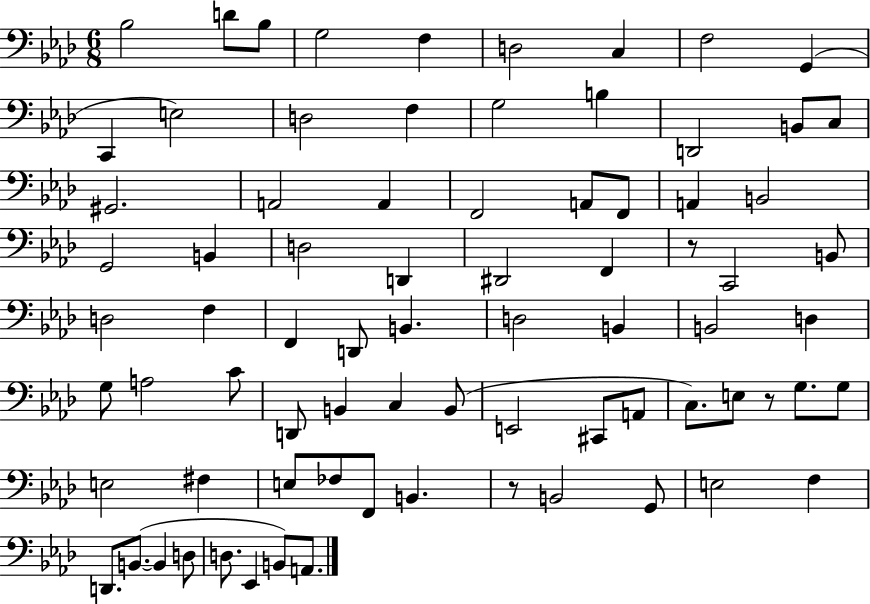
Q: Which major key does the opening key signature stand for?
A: Ab major